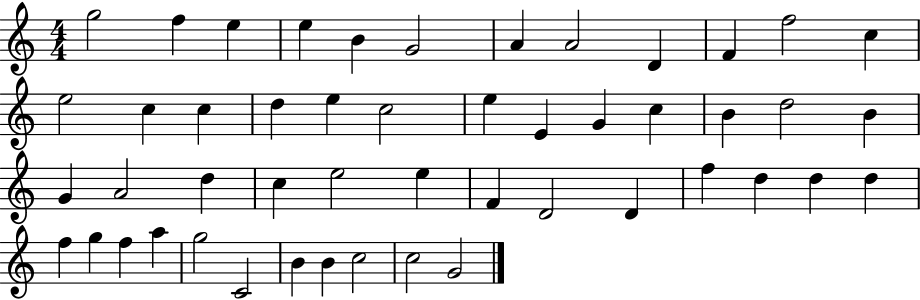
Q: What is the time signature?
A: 4/4